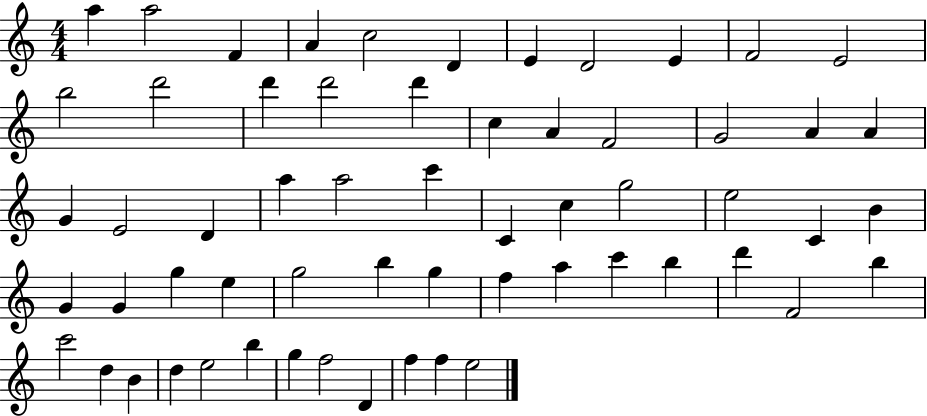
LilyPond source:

{
  \clef treble
  \numericTimeSignature
  \time 4/4
  \key c \major
  a''4 a''2 f'4 | a'4 c''2 d'4 | e'4 d'2 e'4 | f'2 e'2 | \break b''2 d'''2 | d'''4 d'''2 d'''4 | c''4 a'4 f'2 | g'2 a'4 a'4 | \break g'4 e'2 d'4 | a''4 a''2 c'''4 | c'4 c''4 g''2 | e''2 c'4 b'4 | \break g'4 g'4 g''4 e''4 | g''2 b''4 g''4 | f''4 a''4 c'''4 b''4 | d'''4 f'2 b''4 | \break c'''2 d''4 b'4 | d''4 e''2 b''4 | g''4 f''2 d'4 | f''4 f''4 e''2 | \break \bar "|."
}